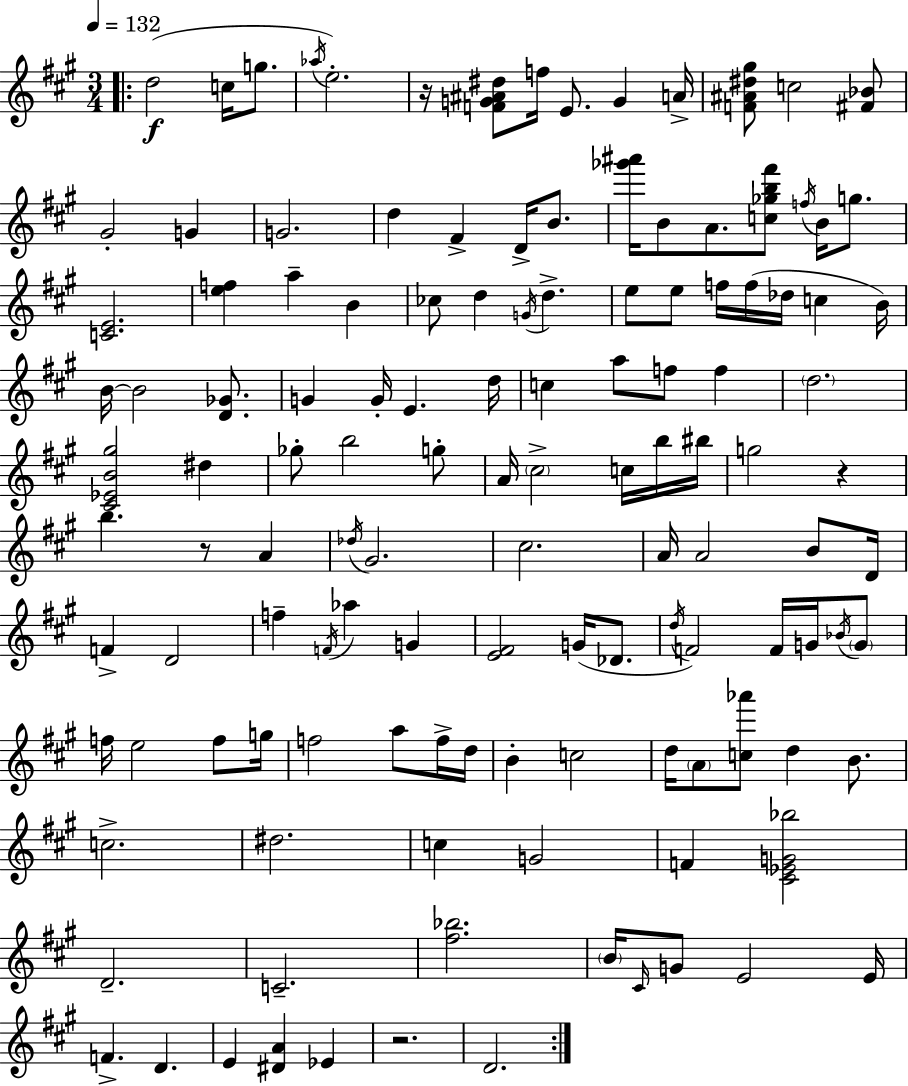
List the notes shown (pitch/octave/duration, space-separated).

D5/h C5/s G5/e. {Ab5/s} E5/h. R/s [F4,G4,A#4,D#5]/e F5/s E4/e. G4/q A4/s [F4,A#4,D#5,G#5]/e C5/h [F#4,Bb4]/e G#4/h G4/q G4/h. D5/q F#4/q D4/s B4/e. [Gb6,A#6]/s B4/e A4/e. [C5,Gb5,B5,F#6]/e {F5/s} B4/s G5/e. [C4,E4]/h. [E5,F5]/q A5/q B4/q Cb5/e D5/q {G4/s} D5/q. E5/e E5/e F5/s F5/s Db5/s C5/q B4/s B4/s B4/h [D4,Gb4]/e. G4/q G4/s E4/q. D5/s C5/q A5/e F5/e F5/q D5/h. [C#4,Eb4,B4,G#5]/h D#5/q Gb5/e B5/h G5/e A4/s C#5/h C5/s B5/s B#5/s G5/h R/q B5/q. R/e A4/q {Db5/s} G#4/h. C#5/h. A4/s A4/h B4/e D4/s F4/q D4/h F5/q {F4/s} Ab5/q G4/q [E4,F#4]/h G4/s Db4/e. {D5/s} F4/h F4/s G4/s {Bb4/s} G4/e F5/s E5/h F5/e G5/s F5/h A5/e F5/s D5/s B4/q C5/h D5/s A4/e [C5,Ab6]/e D5/q B4/e. C5/h. D#5/h. C5/q G4/h F4/q [C#4,Eb4,G4,Bb5]/h D4/h. C4/h. [F#5,Bb5]/h. B4/s {C#4/s} G4/e E4/h E4/s F4/q. D4/q. E4/q [D#4,A4]/q Eb4/q R/h. D4/h.